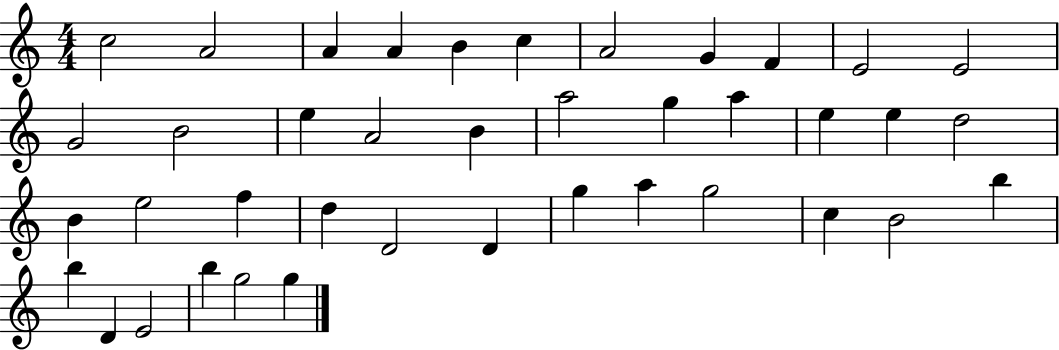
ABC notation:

X:1
T:
M:4/4
L:1/8
K:C
c4 A4 | A2 A2 B2 c2 | A4 G2 F2 | E4 E4 |
G4 B4 | e2 A4 B2 | a4 g2 a2 | e2 e2 d4 |
B2 e4 f2 | d2 D4 D2 | g2 a2 g4 | c2 B4 b2 |
b2 D2 E4 | b2 g4 g2 |]